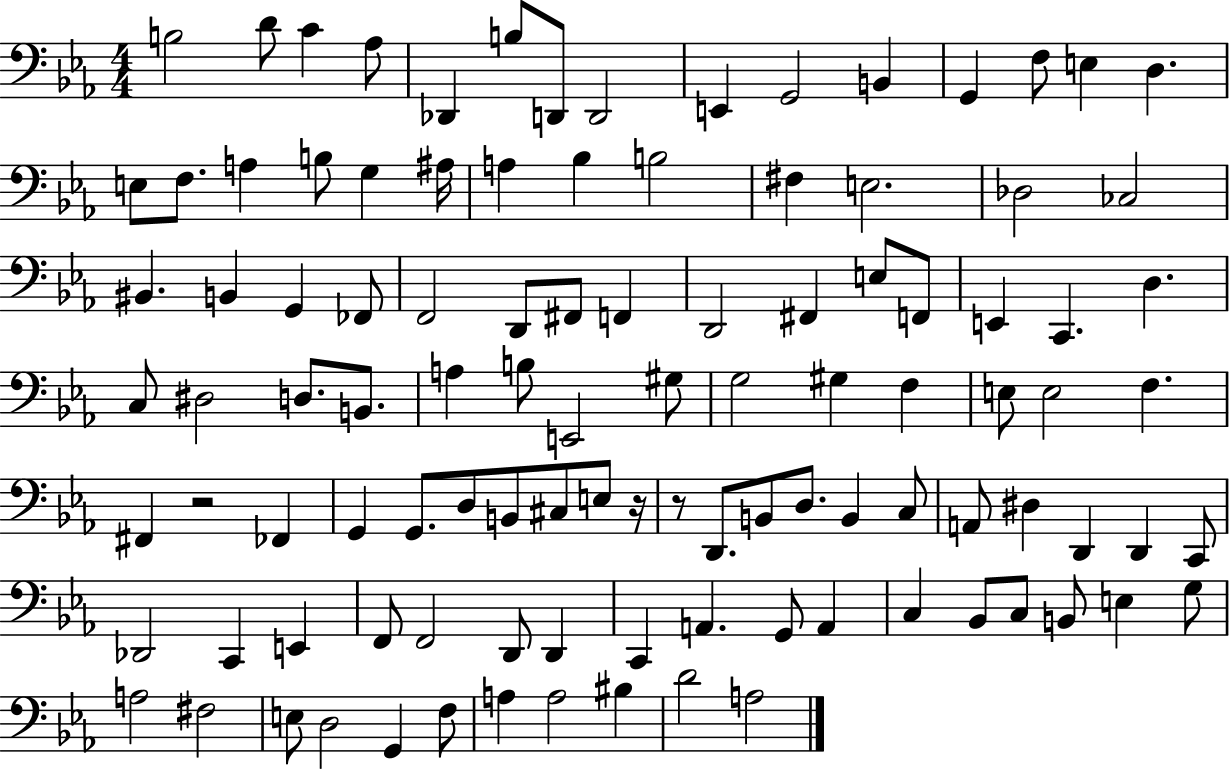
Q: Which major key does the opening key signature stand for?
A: Eb major